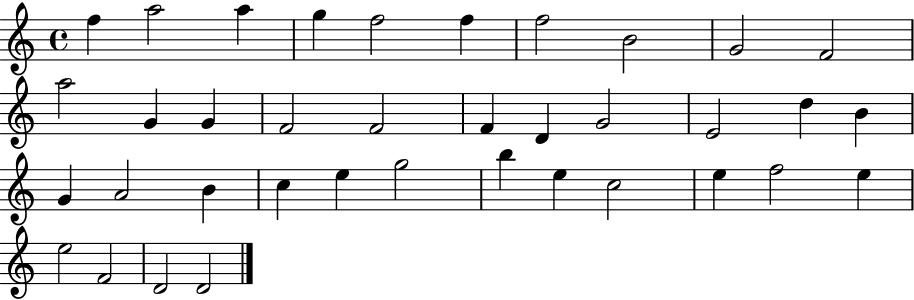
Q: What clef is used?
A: treble